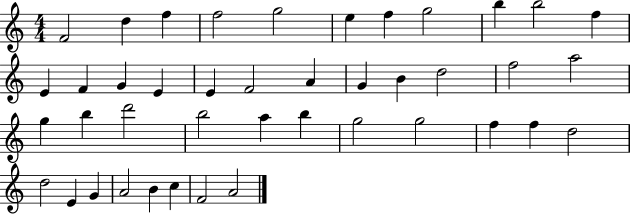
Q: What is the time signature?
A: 4/4